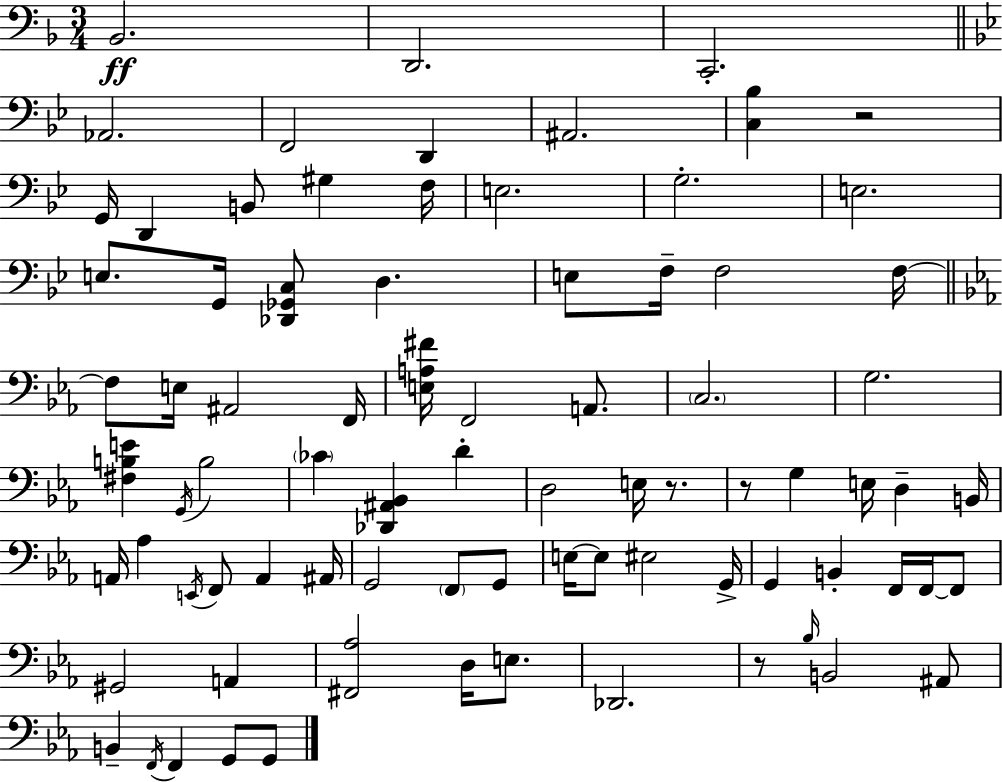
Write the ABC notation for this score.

X:1
T:
M:3/4
L:1/8
K:F clef=bass
!ff!B,,6 | D,,6 | .C,,6 ||
K:Gm clef=bass
_A,,6 | F,,4 D,,2 | ^A,,6 | [C,B,]2 z4 |
G,,/2 D,,2 =B,, ^G,2 F,/2 | =E,6 | .G,6 | =E,6 |
=E,3/2 G,,/2 [_D,,_G,,C,] =D,3 | =E, !tenuto!F,/2 F,4 F,/2- ||
K:Eb clef=bass
F, =E,/2 ^A,,4 F,,/2 | [=E,=A,^F]/2 =F,,4 =A,,3/2 | C,6 | G,6 |
[^F,=B,=E]2 {/G,,/2} =B,4 | _C2 [_D,,^A,,B,,]2 .=D2 | D,4 =E,/2 z3/2 | z G,2 =E,/2 !tenuto!D,2 =B,,/2 |
=A,,/2 _A,2 {/=E,,/2} F,, =A,,2 ^A,,/2 | G,,4 F,, G,, | =E,/2- =E, ^E,4 !accent!G,,/2 | G,,2 .=B,,2 F,,/2 F,,/2- F,, |
^G,,4 =A,,2 | [^F,,A,]4 D,/2 =E,3/2 | _D,,6 | z {B,/2} =B,,4 ^A,, |
!tenuto!=B,,2 {/F,,/2} F,,2 G,, G,, |]